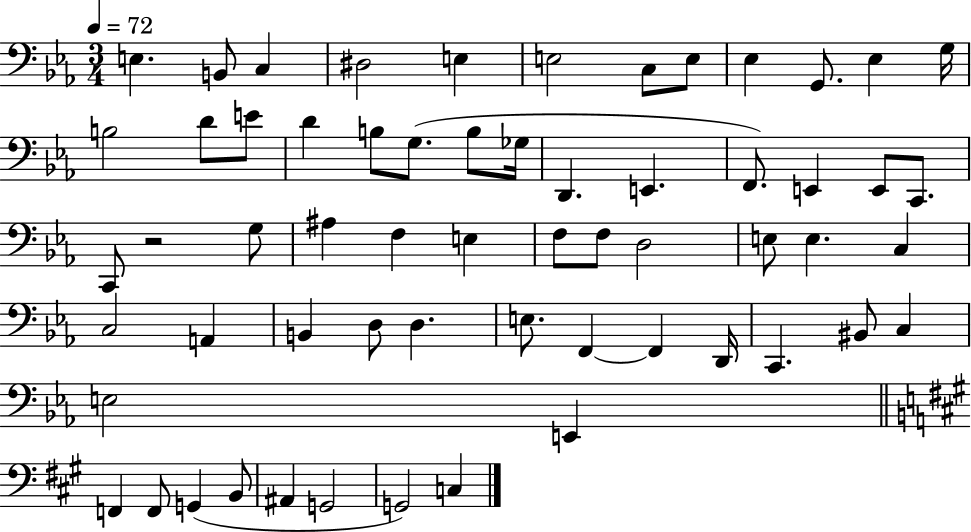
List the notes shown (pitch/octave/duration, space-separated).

E3/q. B2/e C3/q D#3/h E3/q E3/h C3/e E3/e Eb3/q G2/e. Eb3/q G3/s B3/h D4/e E4/e D4/q B3/e G3/e. B3/e Gb3/s D2/q. E2/q. F2/e. E2/q E2/e C2/e. C2/e R/h G3/e A#3/q F3/q E3/q F3/e F3/e D3/h E3/e E3/q. C3/q C3/h A2/q B2/q D3/e D3/q. E3/e. F2/q F2/q D2/s C2/q. B#2/e C3/q E3/h E2/q F2/q F2/e G2/q B2/e A#2/q G2/h G2/h C3/q